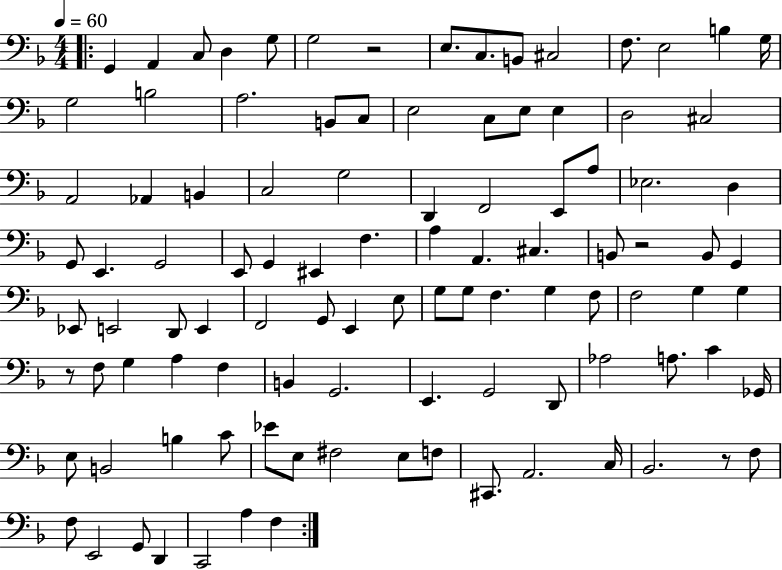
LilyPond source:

{
  \clef bass
  \numericTimeSignature
  \time 4/4
  \key f \major
  \tempo 4 = 60
  \repeat volta 2 { \bar ".|:" g,4 a,4 c8 d4 g8 | g2 r2 | e8. c8. b,8 cis2 | f8. e2 b4 g16 | \break g2 b2 | a2. b,8 c8 | e2 c8 e8 e4 | d2 cis2 | \break a,2 aes,4 b,4 | c2 g2 | d,4 f,2 e,8 a8 | ees2. d4 | \break g,8 e,4. g,2 | e,8 g,4 eis,4 f4. | a4 a,4. cis4. | b,8 r2 b,8 g,4 | \break ees,8 e,2 d,8 e,4 | f,2 g,8 e,4 e8 | g8 g8 f4. g4 f8 | f2 g4 g4 | \break r8 f8 g4 a4 f4 | b,4 g,2. | e,4. g,2 d,8 | aes2 a8. c'4 ges,16 | \break e8 b,2 b4 c'8 | ees'8 e8 fis2 e8 f8 | cis,8. a,2. c16 | bes,2. r8 f8 | \break f8 e,2 g,8 d,4 | c,2 a4 f4 | }
}